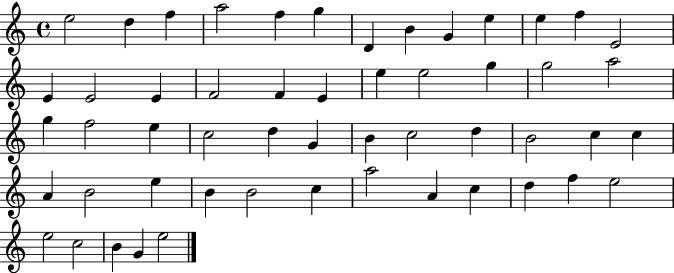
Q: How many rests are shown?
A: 0